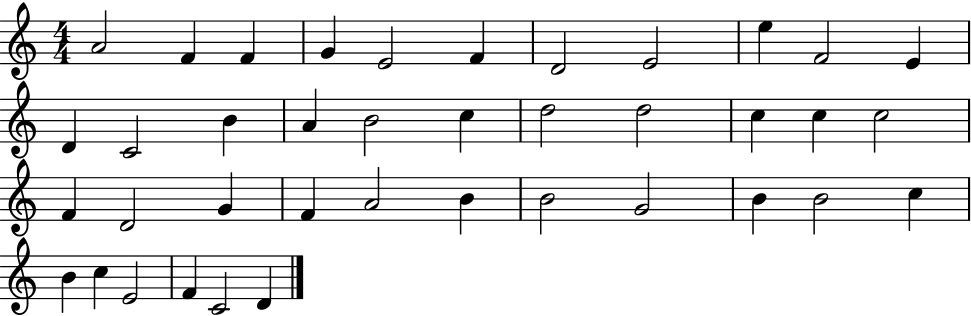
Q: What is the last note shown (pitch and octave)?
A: D4